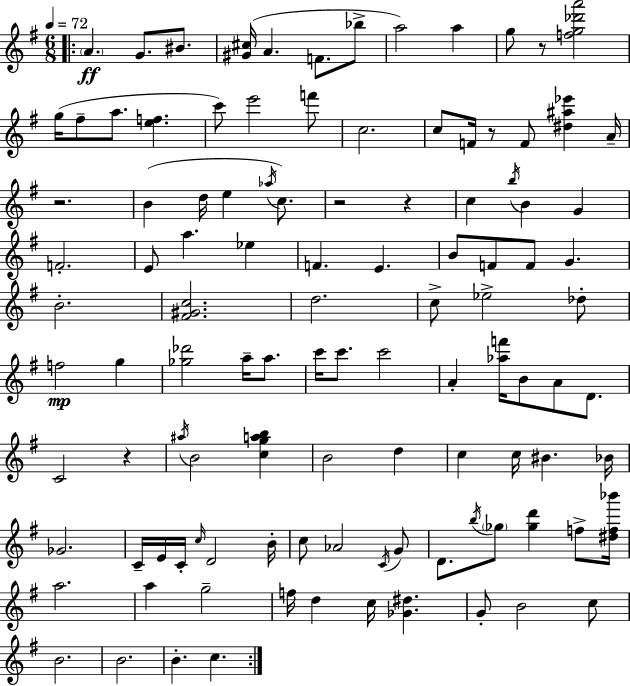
X:1
T:
M:6/8
L:1/8
Q:1/4=72
K:Em
|: !ff!A3 G3/2 ^B3/2 | ([^G^c]/2 A3 =F3/2 !accent!_b | a4) a2 | g z [=fg_d'a']4 |
(g/2 !tenuto!f a3/2 [e=f]3 | c') e'4 =f' | c6 | c =F/2 z =F [^d^a_e']2 !tenuto!=A/2 |
z6 | (B2 d/2 e2 {/_a/2} c3/2) | z4 z2 | c2 {/b/2} B2 G2 |
.=F6 | E a3 _e2 | =F3 E3 | B =F =F G3 |
.B6 | [F^Gc]6 | d6 | !accent!c !accent!_e4 ._d |
!mp!=f4 g2 | [_g_d']4 !tenuto!a/2 a3/2 | c'/2 c'3/2 c'4 | .A2 [_a=f']/2 B =A D3/2 |
C4 z2 | {/^a/2} B4 [cg=ab]2 | B4 d2 | c2 c/2 ^B3 _B/2 |
_G6 | !tenuto!C/2 E/2 .C/2 {c/2} D4 .B/2 | c _A4 {/C/2} G | D3/2 {/b/2} _g [_gd']2 !accent!=f [^d=f_b']/2 |
a6 | a2 !tenuto!g4 | =f/2 d2 c/2 [_G^d]3 | .G B4 c |
B6 | B6 | .B3 c3 :|